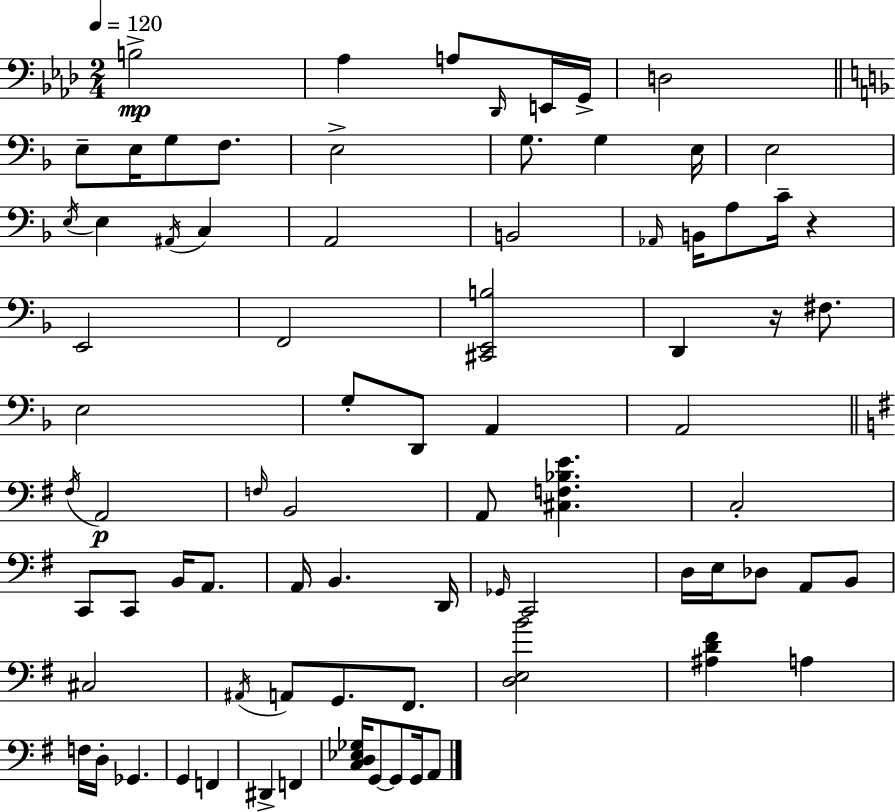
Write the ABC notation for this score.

X:1
T:
M:2/4
L:1/8
Q:1/4=120
K:Ab clef=bass
!mp!!accent!=B,4 | A,2 =A, {D,,/2} =E,,/2 !accent!G,,/2 | =D,4 ||
K:Dm clef=bass
!tenuto!E, E,/2 G, F,3/2 | !accent!E,4 | G,3/2 G,2 E,/2 | E,4 |
{/E,/2} E,2 {/^A,,/2} C,2 | A,,4 | =B,,4 | {_A,,/2} =B,,/2 =A, !tenuto!C/2 z2 |
E,,4 | F,,4 | [^C,,E,,=B,]4 | D,,2 z/2 ^F,3/2 |
E,4 | .G, D,, A,,2 | A,,4 ||
K:G clef=bass
{/F,/2} !p!A,,4 | {=F,/2} B,,4 | A,, [^C,=F,_B,E]3 | .C,4 |
C,, C,, B,,/2 A,,3/2 | A,,/2 B,,3 D,,/2 | {_G,,/2} C,,4 | D,/2 E,/2 _D, A,, B,, |
^C,4 | {/^A,,/2} =A,, G,,3/2 F,,3/2 | [D,E,B]4 | [^A,DF]2 =A,2 |
=F,/2 .D,/2 _G,,3 | G,,2 =F,,2 | !accent!^D,,2 =F,,2 | [C,D,_E,_G,]/2 =G,,- =G,, =G,,/2 A,, |]